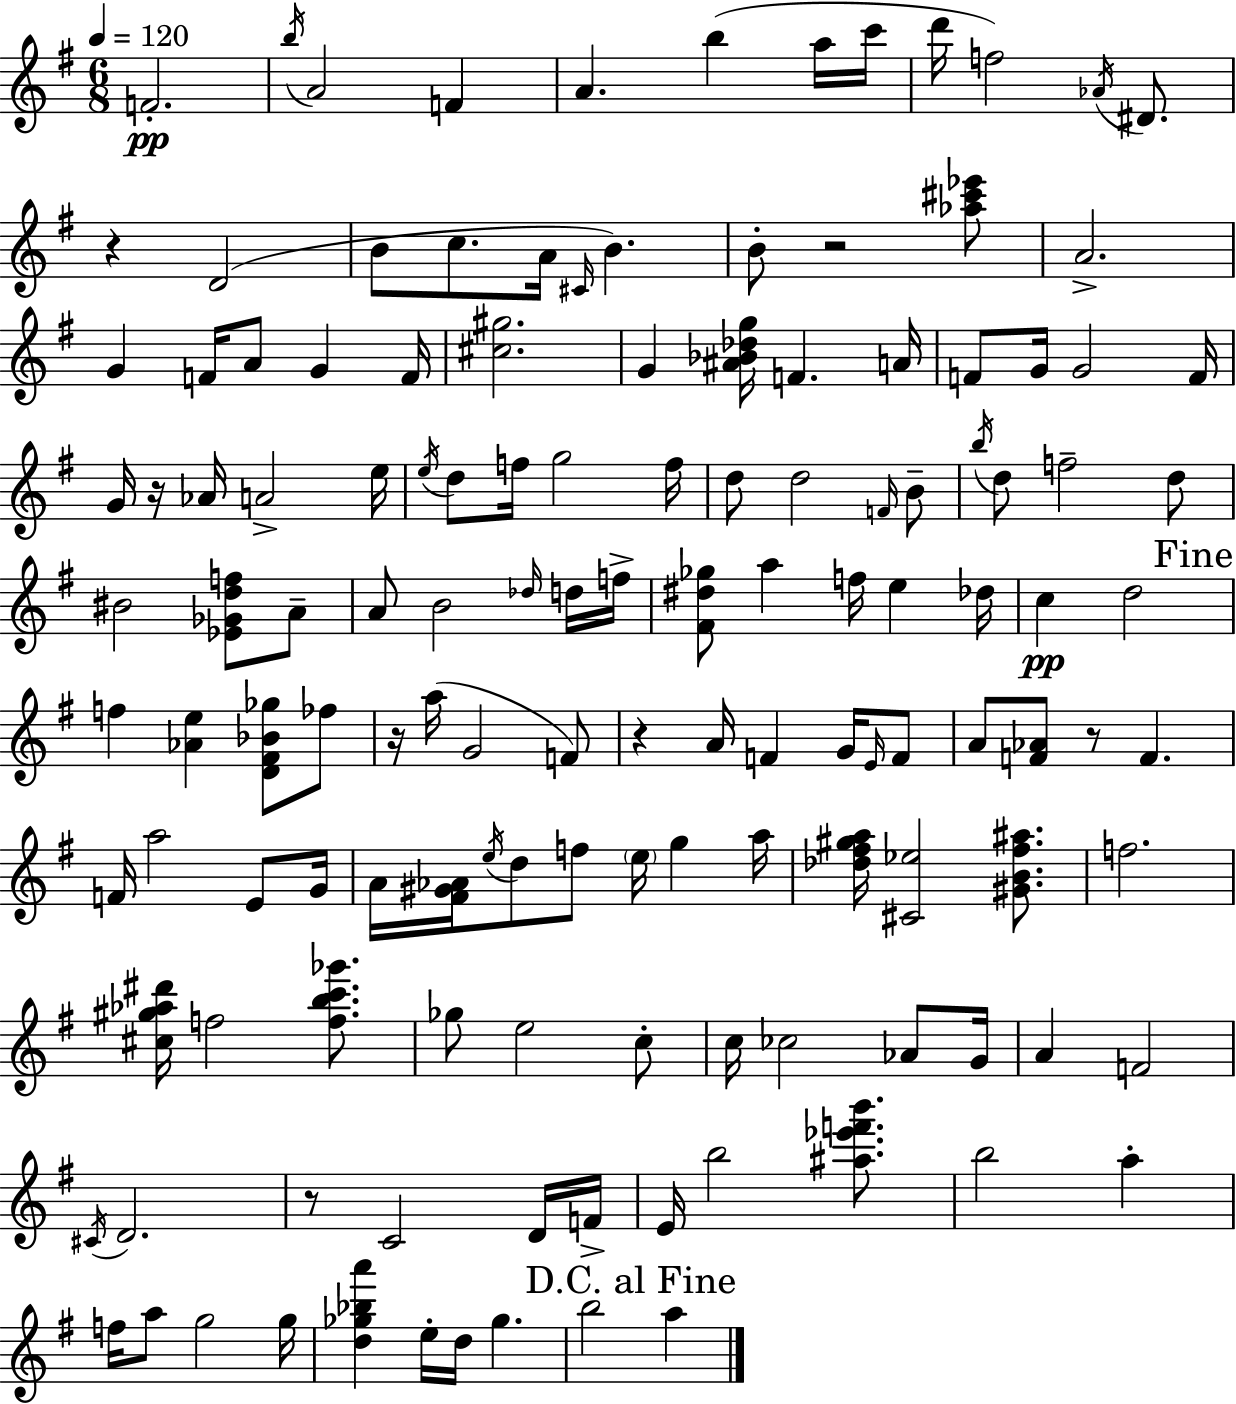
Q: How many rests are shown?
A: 7